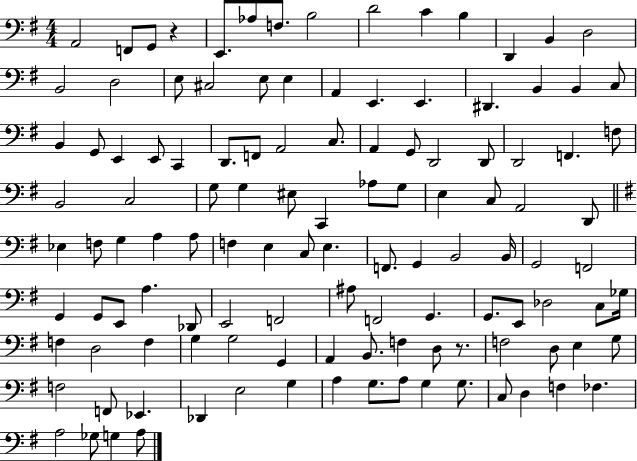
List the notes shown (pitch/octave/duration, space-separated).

A2/h F2/e G2/e R/q E2/e. Ab3/e F3/e. B3/h D4/h C4/q B3/q D2/q B2/q D3/h B2/h D3/h E3/e C#3/h E3/e E3/q A2/q E2/q. E2/q. D#2/q. B2/q B2/q C3/e B2/q G2/e E2/q E2/e C2/q D2/e. F2/e A2/h C3/e. A2/q G2/e D2/h D2/e D2/h F2/q. F3/e B2/h C3/h G3/e G3/q E#3/e C2/q Ab3/e G3/e E3/q C3/e A2/h D2/e Eb3/q F3/e G3/q A3/q A3/e F3/q E3/q C3/e E3/q. F2/e. G2/q B2/h B2/s G2/h F2/h G2/q G2/e E2/e A3/q. Db2/e E2/h F2/h A#3/e F2/h G2/q. G2/e. E2/e Db3/h C3/e Gb3/s F3/q D3/h F3/q G3/q G3/h G2/q A2/q B2/e. F3/q D3/e R/e. F3/h D3/e E3/q G3/e F3/h F2/e Eb2/q. Db2/q E3/h G3/q A3/q G3/e. A3/e G3/q G3/e. C3/e D3/q F3/q Fb3/q. A3/h Gb3/e G3/q A3/e